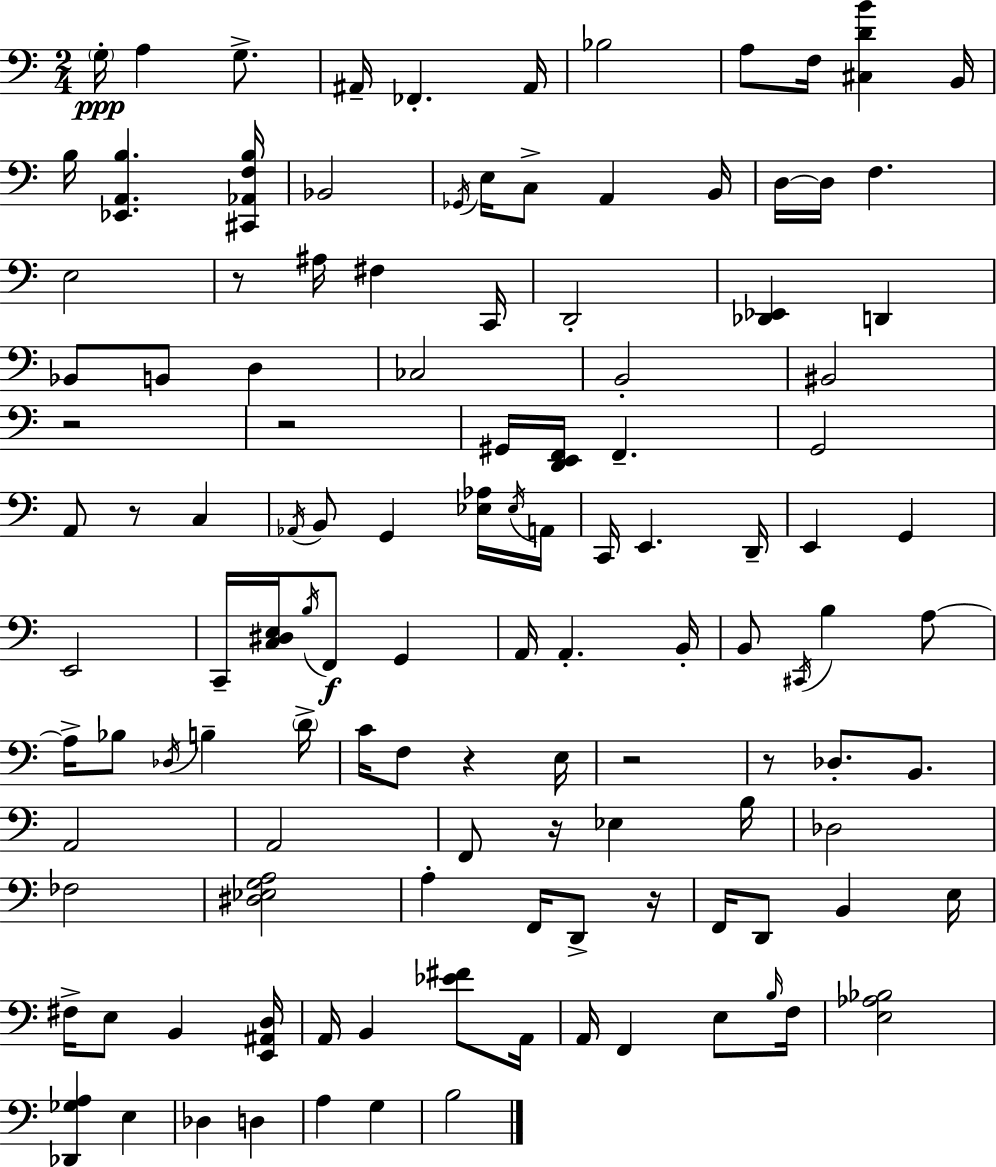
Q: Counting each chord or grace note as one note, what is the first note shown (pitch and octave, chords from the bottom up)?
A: G3